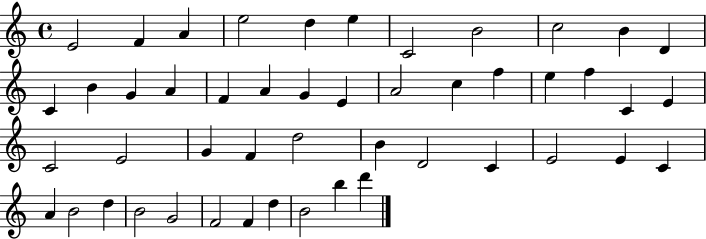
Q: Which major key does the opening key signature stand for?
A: C major